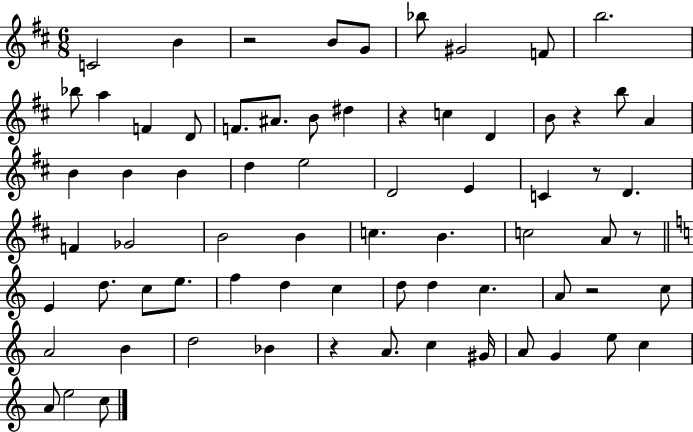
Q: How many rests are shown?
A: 7